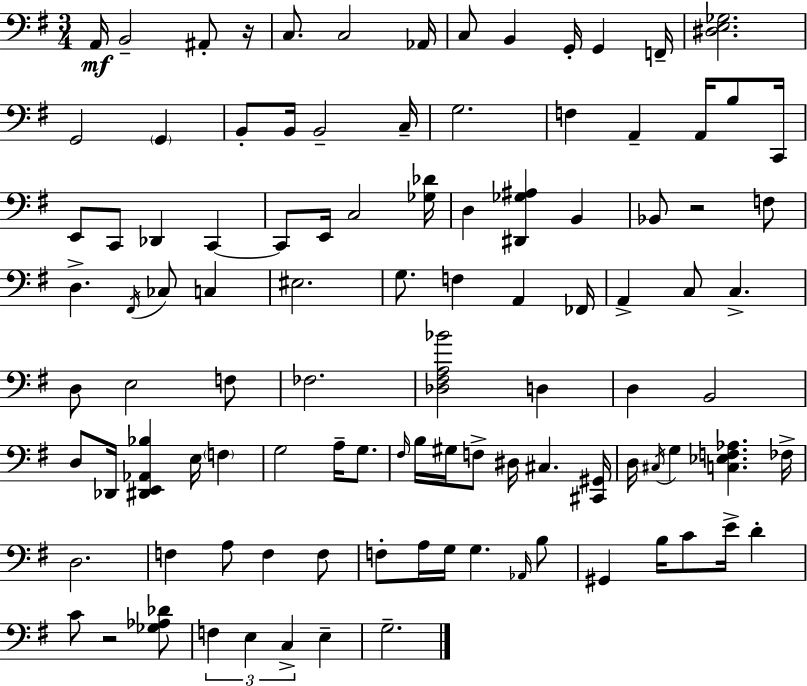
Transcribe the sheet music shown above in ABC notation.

X:1
T:
M:3/4
L:1/8
K:G clef=bass
!mf!A,,/2 !tenuto!B,,4 .^A,, z/2 | C,3/2 C,4 _A,,/2 | C, B,,2 .G,,/2 G,,2 !tenuto!=F,,/2 | [^D,E,_G,]6 |
G,,4 G,,2 | .B,, B,,/2 !tenuto!B,,4 !tenuto!C,/2 | G,6 | =F,2 !tenuto!A,,2 A,,/2 B, C,,/2 |
E,, C,, _D,,2 C,,2- | C,, E,,/2 C,4 [_G,_D]/2 | D,2 [^D,,_G,^A,]2 B,,2 | _B,, z4 =F, |
!accent!D,3 {/F,,/2} _C, =C,2 | ^E,6 | G,3/2 =F,2 A,,2 _F,,/2 | !accent!A,,2 C, !accent!C,3 |
D, E,4 =F, | _F,6 | [_D,F,A,_B]4 =D,2 | D,2 B,,4 |
D, _D,,/2 [^D,,E,,_A,,_B,]2 E,/2 =F,2 | G,4 !tenuto!A,/2 G,3/2 | {F,/2} B,/2 ^G,/2 !accent!=F, ^D,/2 ^C,3 [^C,,^G,,]/2 | D,/2 {/^C,/2} G,2 [=C,_E,=F,_A,]3 !accent!_F,/2 |
D,6 | =F,2 A, =F,2 =F, | .=F, A,/2 G,/2 G,3 {_A,,/2} B, | ^G,,2 B,/2 C !accent!E/2 .D2 |
C z4 [_G,_A,_D] | (3=F,2 E,2 !accent!C,2 !tenuto!E,2 | !tenuto!G,6 |]